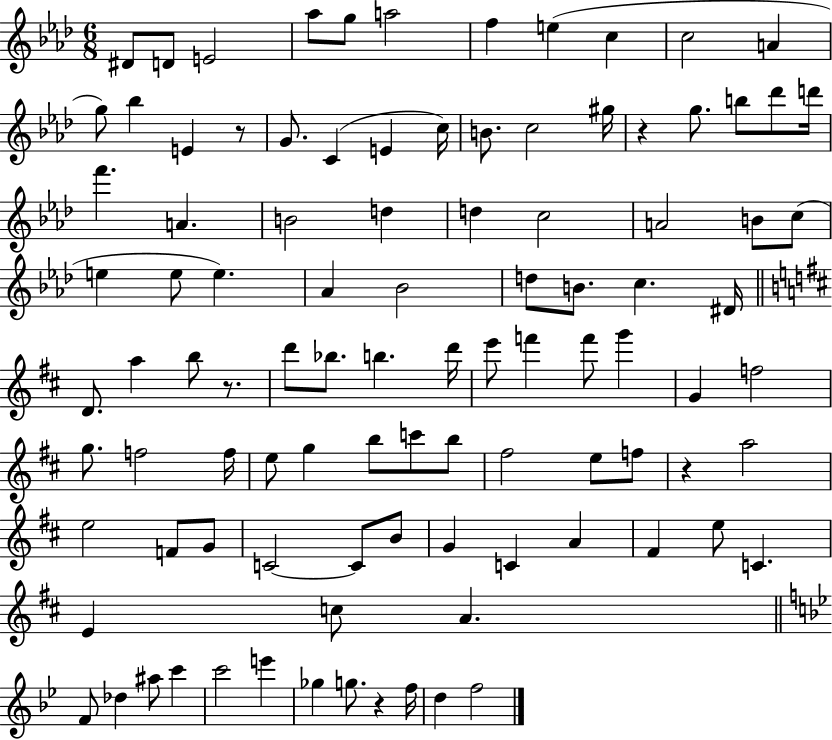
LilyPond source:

{
  \clef treble
  \numericTimeSignature
  \time 6/8
  \key aes \major
  dis'8 d'8 e'2 | aes''8 g''8 a''2 | f''4 e''4( c''4 | c''2 a'4 | \break g''8) bes''4 e'4 r8 | g'8. c'4( e'4 c''16) | b'8. c''2 gis''16 | r4 g''8. b''8 des'''8 d'''16 | \break f'''4. a'4. | b'2 d''4 | d''4 c''2 | a'2 b'8 c''8( | \break e''4 e''8 e''4.) | aes'4 bes'2 | d''8 b'8. c''4. dis'16 | \bar "||" \break \key d \major d'8. a''4 b''8 r8. | d'''8 bes''8. b''4. d'''16 | e'''8 f'''4 f'''8 g'''4 | g'4 f''2 | \break g''8. f''2 f''16 | e''8 g''4 b''8 c'''8 b''8 | fis''2 e''8 f''8 | r4 a''2 | \break e''2 f'8 g'8 | c'2~ c'8 b'8 | g'4 c'4 a'4 | fis'4 e''8 c'4. | \break e'4 c''8 a'4. | \bar "||" \break \key bes \major f'8 des''4 ais''8 c'''4 | c'''2 e'''4 | ges''4 g''8. r4 f''16 | d''4 f''2 | \break \bar "|."
}